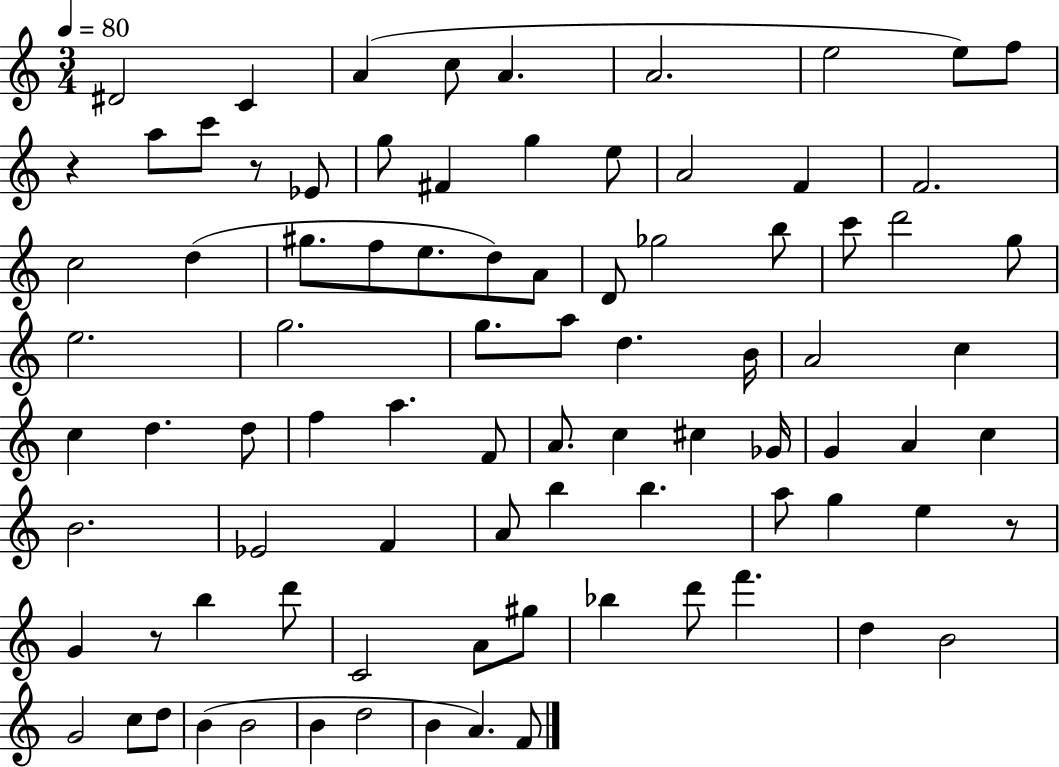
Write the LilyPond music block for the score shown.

{
  \clef treble
  \numericTimeSignature
  \time 3/4
  \key c \major
  \tempo 4 = 80
  dis'2 c'4 | a'4( c''8 a'4. | a'2. | e''2 e''8) f''8 | \break r4 a''8 c'''8 r8 ees'8 | g''8 fis'4 g''4 e''8 | a'2 f'4 | f'2. | \break c''2 d''4( | gis''8. f''8 e''8. d''8) a'8 | d'8 ges''2 b''8 | c'''8 d'''2 g''8 | \break e''2. | g''2. | g''8. a''8 d''4. b'16 | a'2 c''4 | \break c''4 d''4. d''8 | f''4 a''4. f'8 | a'8. c''4 cis''4 ges'16 | g'4 a'4 c''4 | \break b'2. | ees'2 f'4 | a'8 b''4 b''4. | a''8 g''4 e''4 r8 | \break g'4 r8 b''4 d'''8 | c'2 a'8 gis''8 | bes''4 d'''8 f'''4. | d''4 b'2 | \break g'2 c''8 d''8 | b'4( b'2 | b'4 d''2 | b'4 a'4.) f'8 | \break \bar "|."
}